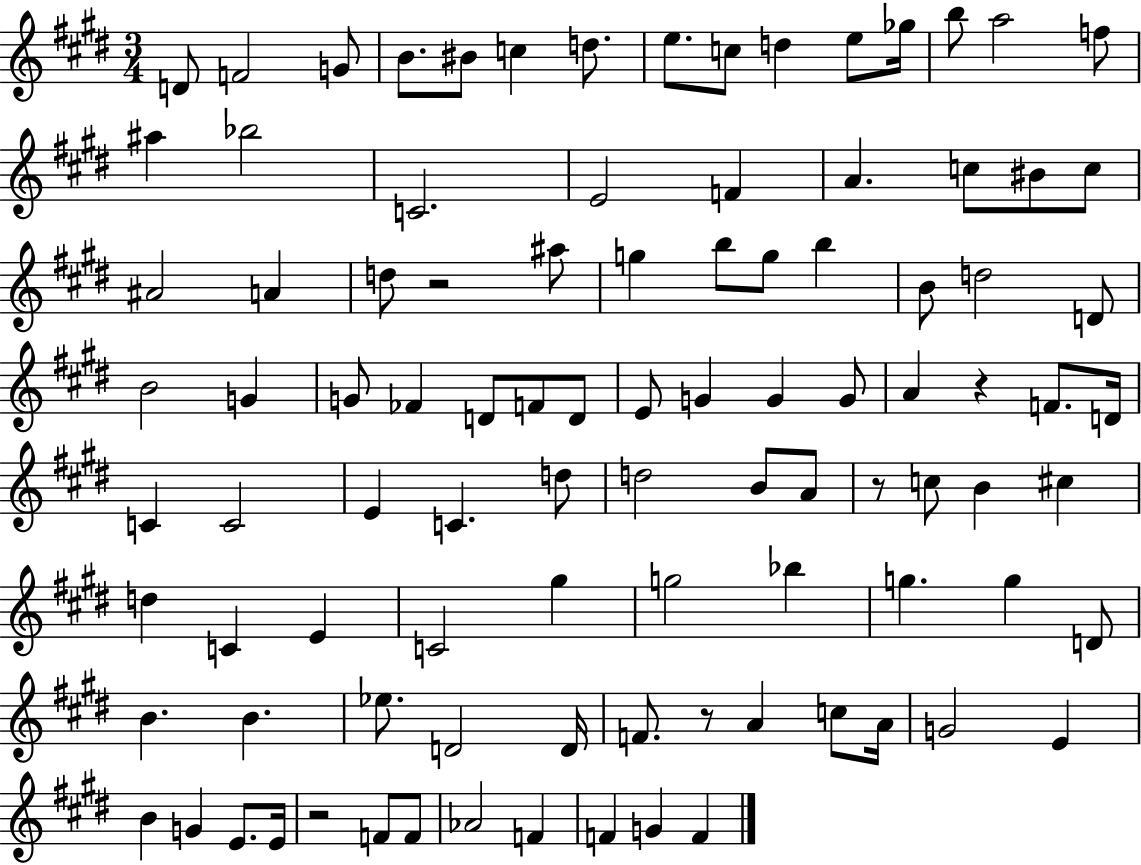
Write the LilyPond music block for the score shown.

{
  \clef treble
  \numericTimeSignature
  \time 3/4
  \key e \major
  d'8 f'2 g'8 | b'8. bis'8 c''4 d''8. | e''8. c''8 d''4 e''8 ges''16 | b''8 a''2 f''8 | \break ais''4 bes''2 | c'2. | e'2 f'4 | a'4. c''8 bis'8 c''8 | \break ais'2 a'4 | d''8 r2 ais''8 | g''4 b''8 g''8 b''4 | b'8 d''2 d'8 | \break b'2 g'4 | g'8 fes'4 d'8 f'8 d'8 | e'8 g'4 g'4 g'8 | a'4 r4 f'8. d'16 | \break c'4 c'2 | e'4 c'4. d''8 | d''2 b'8 a'8 | r8 c''8 b'4 cis''4 | \break d''4 c'4 e'4 | c'2 gis''4 | g''2 bes''4 | g''4. g''4 d'8 | \break b'4. b'4. | ees''8. d'2 d'16 | f'8. r8 a'4 c''8 a'16 | g'2 e'4 | \break b'4 g'4 e'8. e'16 | r2 f'8 f'8 | aes'2 f'4 | f'4 g'4 f'4 | \break \bar "|."
}